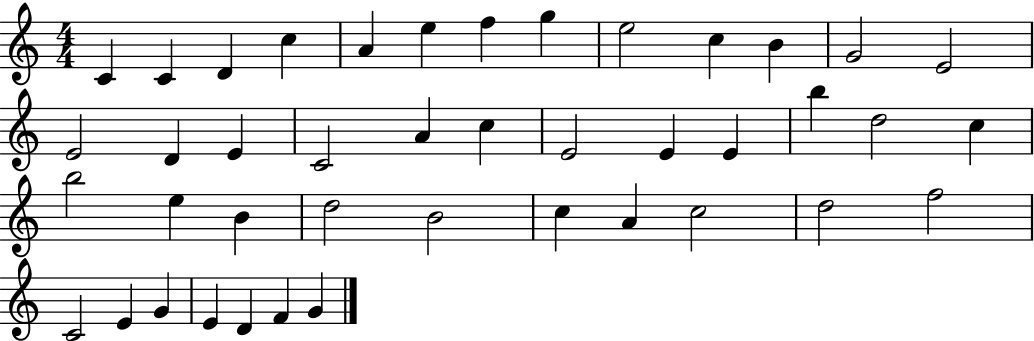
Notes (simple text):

C4/q C4/q D4/q C5/q A4/q E5/q F5/q G5/q E5/h C5/q B4/q G4/h E4/h E4/h D4/q E4/q C4/h A4/q C5/q E4/h E4/q E4/q B5/q D5/h C5/q B5/h E5/q B4/q D5/h B4/h C5/q A4/q C5/h D5/h F5/h C4/h E4/q G4/q E4/q D4/q F4/q G4/q